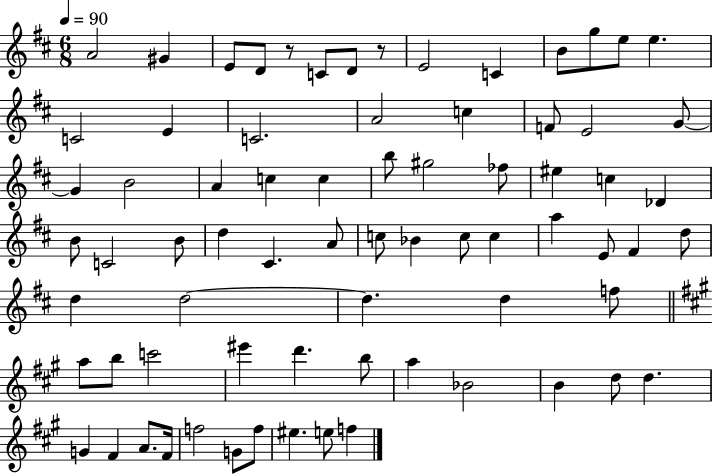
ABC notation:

X:1
T:
M:6/8
L:1/8
Q:1/4=90
K:D
A4 ^G2 | E D z =C D z | E4 =C2 | B g e e3 |
=C4 E2 | =C6 | A4 =c2 | =F E4 G- |
G2 B4 | A2 =c2 =c2 | b ^g4 _f | ^e2 =c2 _D2 |
B =C4 B | d2 C3 A | =c _B2 =c =c2 | a2 E F2 d |
d2 d4- | d3 d2 =f ||
K:A
a b =c'4 | ^e'2 d'3 b | a2 _B4 | B2 d d3 |
=G2 F2 A3/2 F/2 | =f4 =G =f | ^e3 =e =f2 |]